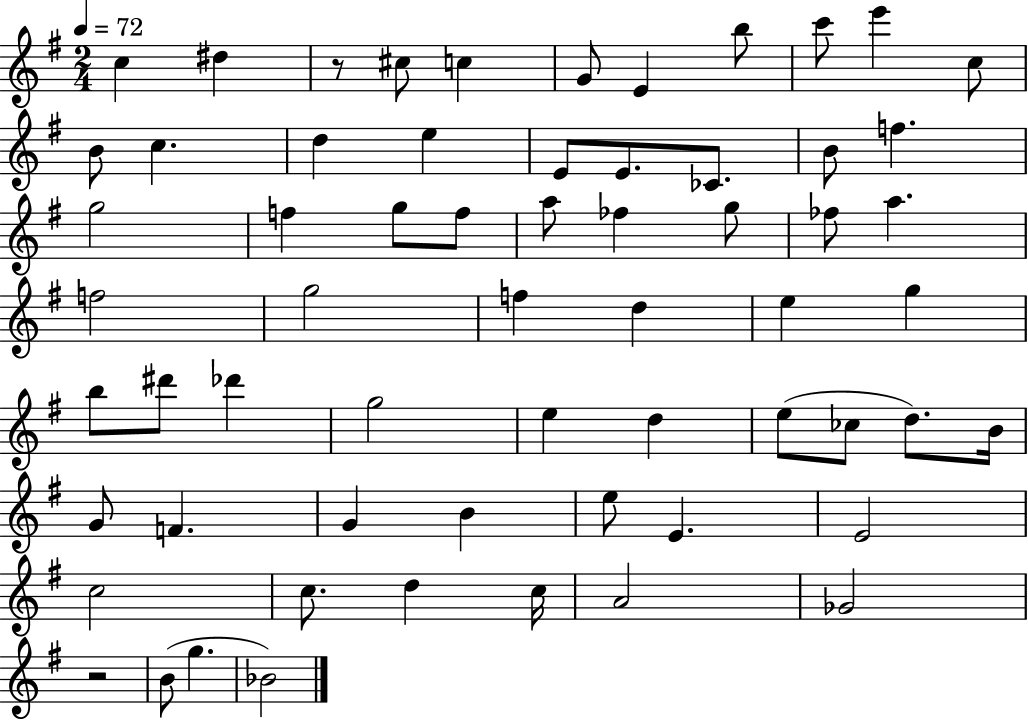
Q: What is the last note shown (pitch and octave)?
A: Bb4